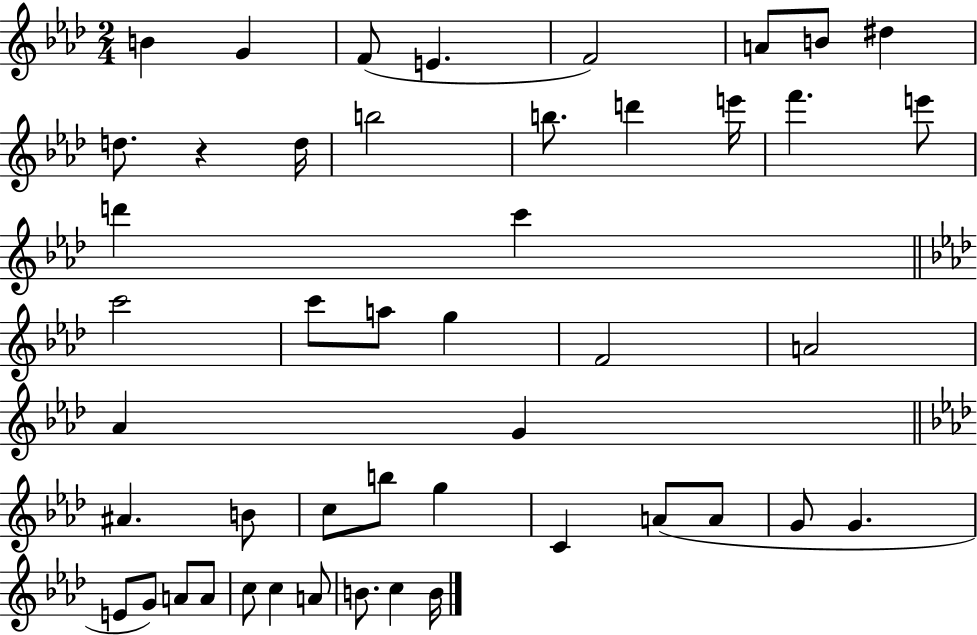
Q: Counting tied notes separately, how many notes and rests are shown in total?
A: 47